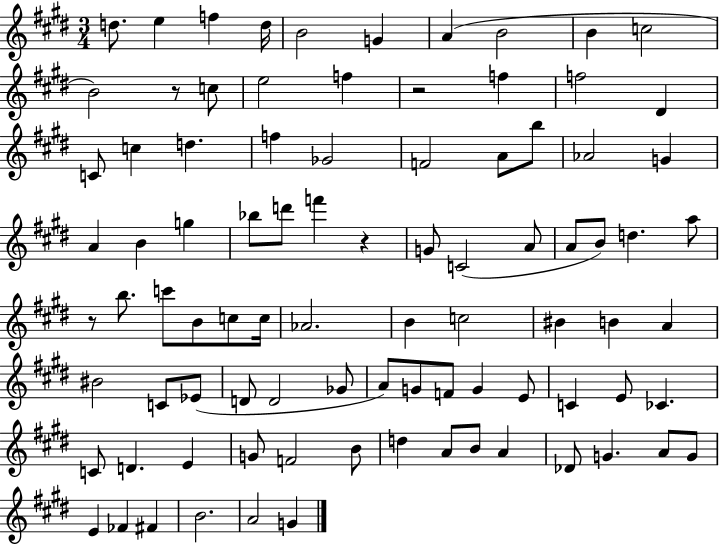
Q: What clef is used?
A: treble